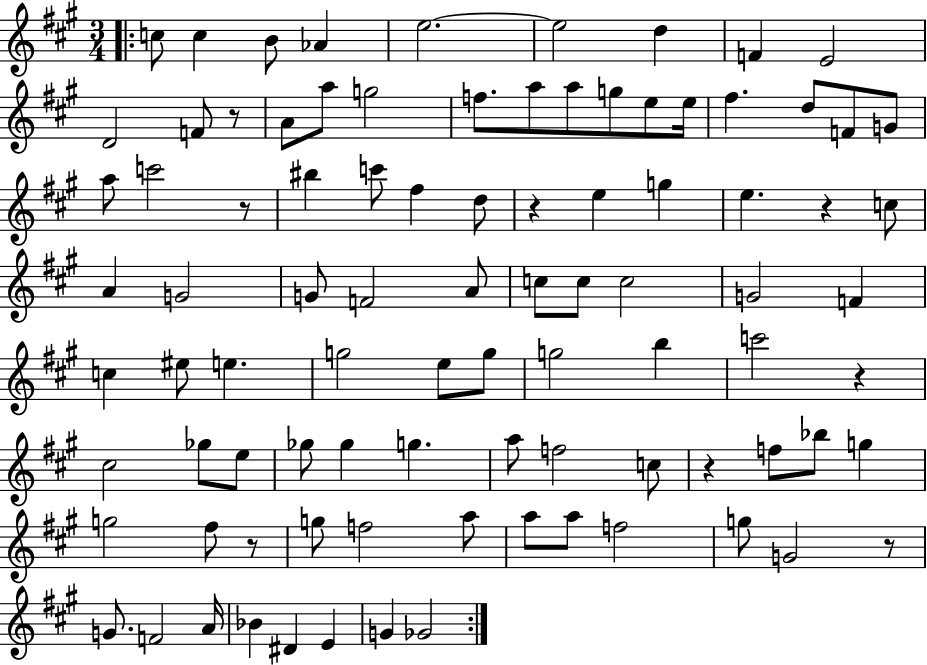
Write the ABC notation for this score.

X:1
T:
M:3/4
L:1/8
K:A
|: =c =c2 B _A2 | e6- | e4 d2 | =F2 E4 |
D4 =F z | A a =g4 | =f3/2 a a =g e e/2 | f3 d =F =G |
a =c'4 z | ^b2 =c' f2 d | z2 e2 =g2 | e3 z2 =c |
A2 =G4 | =G =F4 A | =c =c =c4 | =G4 =F2 |
=c2 ^e =e3 | =g4 e =g | =g4 b2 | =c'4 z2 |
c4 _g e | _g _g2 =g3 | a =f4 =c | z2 =f _b =g2 |
=g4 f z | =g =f4 a | a a =f4 | =g =G4 z |
=G3/2 =F4 A/2 | _B2 ^D2 E2 | =G2 _G4 :|